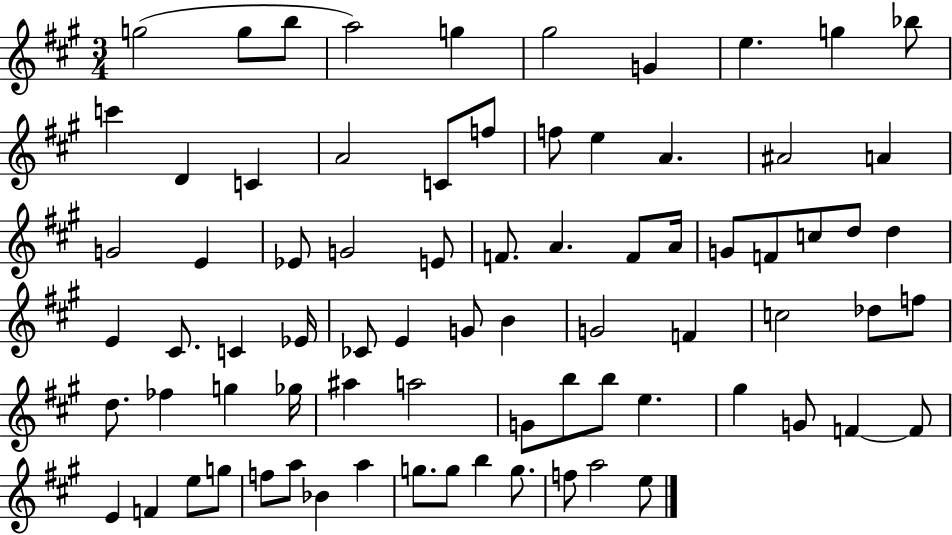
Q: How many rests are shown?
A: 0